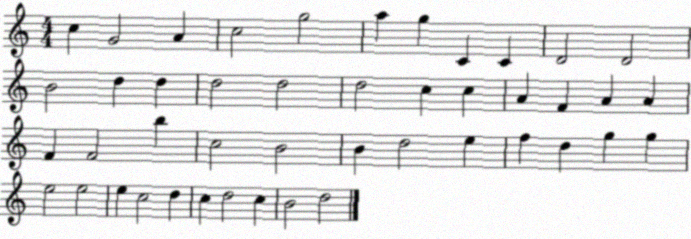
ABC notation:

X:1
T:
M:4/4
L:1/8
K:C
c2 G4 A2 | c4 g4 | a2 g2 C2 C2 | D4 D4 |
B4 d2 d2 | d4 d4 | d4 c2 c2 | A2 F2 A2 A2 |
F2 F4 b2 | c4 B4 | B2 d4 e2 | f2 d2 g2 g2 |
e4 e4 | e2 c4 d2 | c2 d4 c2 | B4 d4 |]